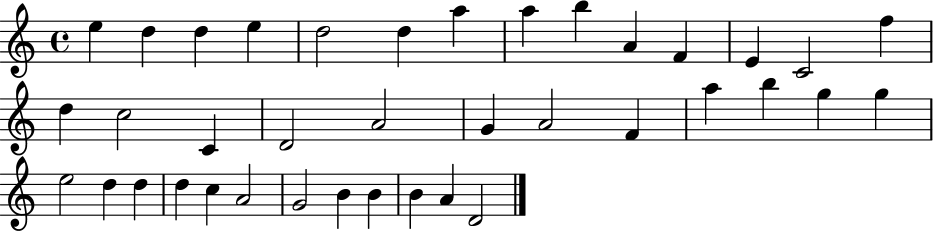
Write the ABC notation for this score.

X:1
T:
M:C
L:1/8
K:C
e2 d2 d2 e2 | d4 d2 a2 | a2 b2 A2 F2 | E2 C4 f2 |
d2 c4 C2 | D4 A4 | G2 A4 F2 | a2 b2 g2 g2 |
e4 d2 d2 | d2 c2 A4 | G4 B2 B2 | B2 A2 D4 |]